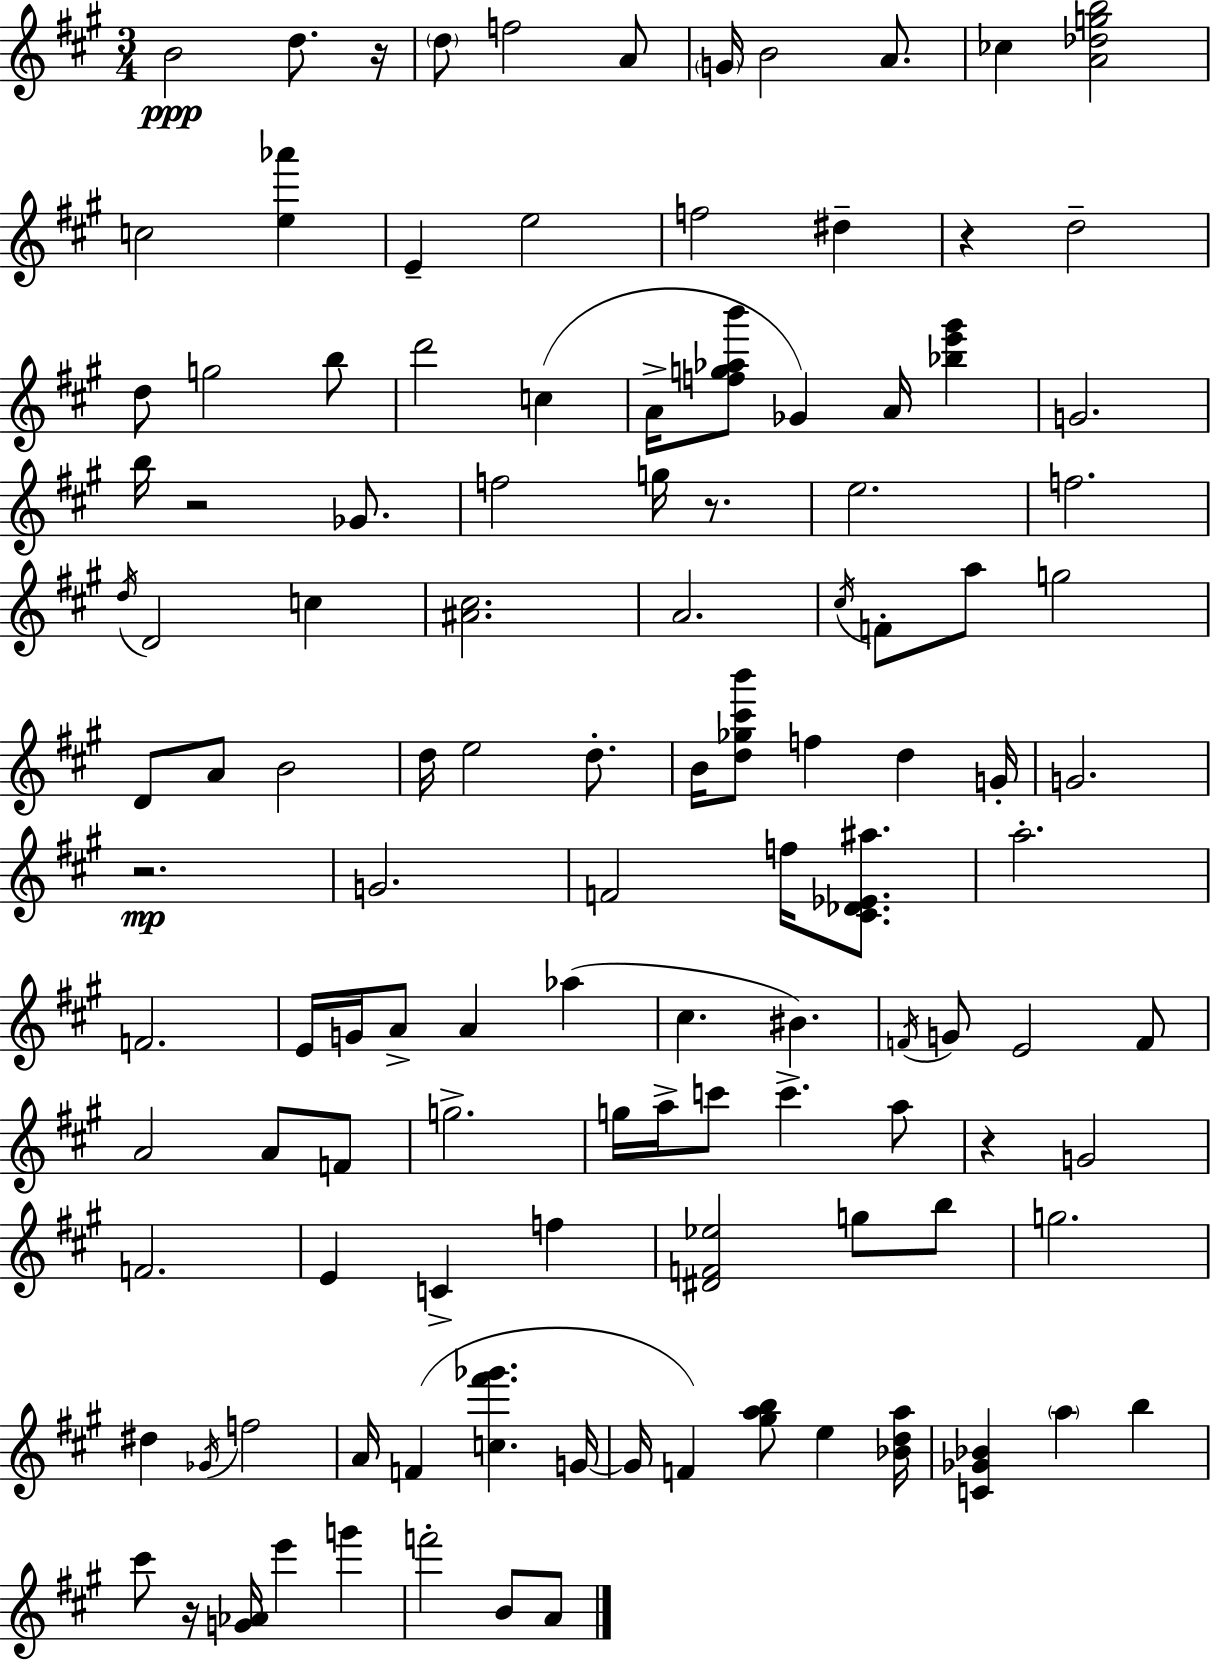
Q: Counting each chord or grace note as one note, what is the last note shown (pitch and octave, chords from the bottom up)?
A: A4